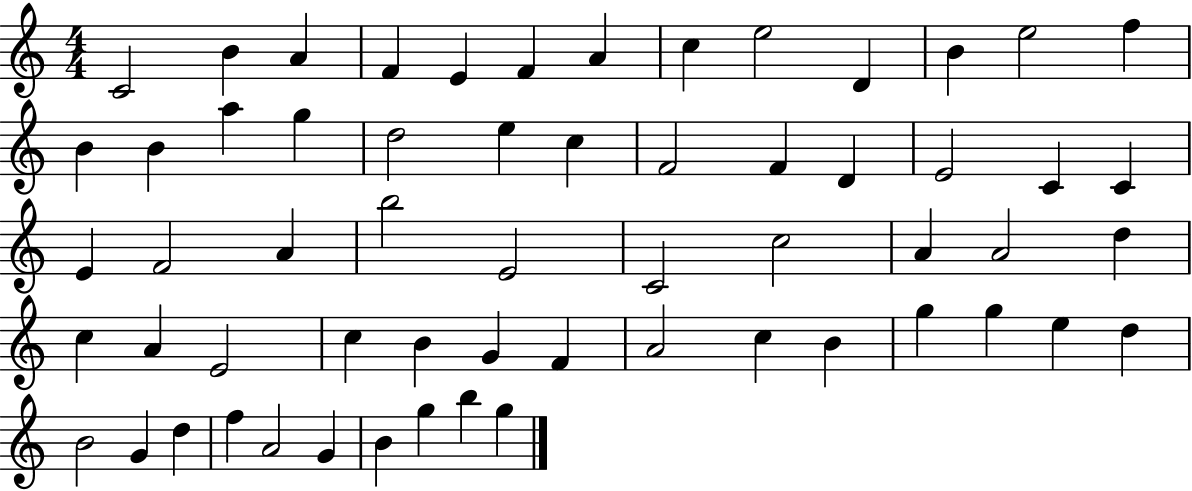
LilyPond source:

{
  \clef treble
  \numericTimeSignature
  \time 4/4
  \key c \major
  c'2 b'4 a'4 | f'4 e'4 f'4 a'4 | c''4 e''2 d'4 | b'4 e''2 f''4 | \break b'4 b'4 a''4 g''4 | d''2 e''4 c''4 | f'2 f'4 d'4 | e'2 c'4 c'4 | \break e'4 f'2 a'4 | b''2 e'2 | c'2 c''2 | a'4 a'2 d''4 | \break c''4 a'4 e'2 | c''4 b'4 g'4 f'4 | a'2 c''4 b'4 | g''4 g''4 e''4 d''4 | \break b'2 g'4 d''4 | f''4 a'2 g'4 | b'4 g''4 b''4 g''4 | \bar "|."
}